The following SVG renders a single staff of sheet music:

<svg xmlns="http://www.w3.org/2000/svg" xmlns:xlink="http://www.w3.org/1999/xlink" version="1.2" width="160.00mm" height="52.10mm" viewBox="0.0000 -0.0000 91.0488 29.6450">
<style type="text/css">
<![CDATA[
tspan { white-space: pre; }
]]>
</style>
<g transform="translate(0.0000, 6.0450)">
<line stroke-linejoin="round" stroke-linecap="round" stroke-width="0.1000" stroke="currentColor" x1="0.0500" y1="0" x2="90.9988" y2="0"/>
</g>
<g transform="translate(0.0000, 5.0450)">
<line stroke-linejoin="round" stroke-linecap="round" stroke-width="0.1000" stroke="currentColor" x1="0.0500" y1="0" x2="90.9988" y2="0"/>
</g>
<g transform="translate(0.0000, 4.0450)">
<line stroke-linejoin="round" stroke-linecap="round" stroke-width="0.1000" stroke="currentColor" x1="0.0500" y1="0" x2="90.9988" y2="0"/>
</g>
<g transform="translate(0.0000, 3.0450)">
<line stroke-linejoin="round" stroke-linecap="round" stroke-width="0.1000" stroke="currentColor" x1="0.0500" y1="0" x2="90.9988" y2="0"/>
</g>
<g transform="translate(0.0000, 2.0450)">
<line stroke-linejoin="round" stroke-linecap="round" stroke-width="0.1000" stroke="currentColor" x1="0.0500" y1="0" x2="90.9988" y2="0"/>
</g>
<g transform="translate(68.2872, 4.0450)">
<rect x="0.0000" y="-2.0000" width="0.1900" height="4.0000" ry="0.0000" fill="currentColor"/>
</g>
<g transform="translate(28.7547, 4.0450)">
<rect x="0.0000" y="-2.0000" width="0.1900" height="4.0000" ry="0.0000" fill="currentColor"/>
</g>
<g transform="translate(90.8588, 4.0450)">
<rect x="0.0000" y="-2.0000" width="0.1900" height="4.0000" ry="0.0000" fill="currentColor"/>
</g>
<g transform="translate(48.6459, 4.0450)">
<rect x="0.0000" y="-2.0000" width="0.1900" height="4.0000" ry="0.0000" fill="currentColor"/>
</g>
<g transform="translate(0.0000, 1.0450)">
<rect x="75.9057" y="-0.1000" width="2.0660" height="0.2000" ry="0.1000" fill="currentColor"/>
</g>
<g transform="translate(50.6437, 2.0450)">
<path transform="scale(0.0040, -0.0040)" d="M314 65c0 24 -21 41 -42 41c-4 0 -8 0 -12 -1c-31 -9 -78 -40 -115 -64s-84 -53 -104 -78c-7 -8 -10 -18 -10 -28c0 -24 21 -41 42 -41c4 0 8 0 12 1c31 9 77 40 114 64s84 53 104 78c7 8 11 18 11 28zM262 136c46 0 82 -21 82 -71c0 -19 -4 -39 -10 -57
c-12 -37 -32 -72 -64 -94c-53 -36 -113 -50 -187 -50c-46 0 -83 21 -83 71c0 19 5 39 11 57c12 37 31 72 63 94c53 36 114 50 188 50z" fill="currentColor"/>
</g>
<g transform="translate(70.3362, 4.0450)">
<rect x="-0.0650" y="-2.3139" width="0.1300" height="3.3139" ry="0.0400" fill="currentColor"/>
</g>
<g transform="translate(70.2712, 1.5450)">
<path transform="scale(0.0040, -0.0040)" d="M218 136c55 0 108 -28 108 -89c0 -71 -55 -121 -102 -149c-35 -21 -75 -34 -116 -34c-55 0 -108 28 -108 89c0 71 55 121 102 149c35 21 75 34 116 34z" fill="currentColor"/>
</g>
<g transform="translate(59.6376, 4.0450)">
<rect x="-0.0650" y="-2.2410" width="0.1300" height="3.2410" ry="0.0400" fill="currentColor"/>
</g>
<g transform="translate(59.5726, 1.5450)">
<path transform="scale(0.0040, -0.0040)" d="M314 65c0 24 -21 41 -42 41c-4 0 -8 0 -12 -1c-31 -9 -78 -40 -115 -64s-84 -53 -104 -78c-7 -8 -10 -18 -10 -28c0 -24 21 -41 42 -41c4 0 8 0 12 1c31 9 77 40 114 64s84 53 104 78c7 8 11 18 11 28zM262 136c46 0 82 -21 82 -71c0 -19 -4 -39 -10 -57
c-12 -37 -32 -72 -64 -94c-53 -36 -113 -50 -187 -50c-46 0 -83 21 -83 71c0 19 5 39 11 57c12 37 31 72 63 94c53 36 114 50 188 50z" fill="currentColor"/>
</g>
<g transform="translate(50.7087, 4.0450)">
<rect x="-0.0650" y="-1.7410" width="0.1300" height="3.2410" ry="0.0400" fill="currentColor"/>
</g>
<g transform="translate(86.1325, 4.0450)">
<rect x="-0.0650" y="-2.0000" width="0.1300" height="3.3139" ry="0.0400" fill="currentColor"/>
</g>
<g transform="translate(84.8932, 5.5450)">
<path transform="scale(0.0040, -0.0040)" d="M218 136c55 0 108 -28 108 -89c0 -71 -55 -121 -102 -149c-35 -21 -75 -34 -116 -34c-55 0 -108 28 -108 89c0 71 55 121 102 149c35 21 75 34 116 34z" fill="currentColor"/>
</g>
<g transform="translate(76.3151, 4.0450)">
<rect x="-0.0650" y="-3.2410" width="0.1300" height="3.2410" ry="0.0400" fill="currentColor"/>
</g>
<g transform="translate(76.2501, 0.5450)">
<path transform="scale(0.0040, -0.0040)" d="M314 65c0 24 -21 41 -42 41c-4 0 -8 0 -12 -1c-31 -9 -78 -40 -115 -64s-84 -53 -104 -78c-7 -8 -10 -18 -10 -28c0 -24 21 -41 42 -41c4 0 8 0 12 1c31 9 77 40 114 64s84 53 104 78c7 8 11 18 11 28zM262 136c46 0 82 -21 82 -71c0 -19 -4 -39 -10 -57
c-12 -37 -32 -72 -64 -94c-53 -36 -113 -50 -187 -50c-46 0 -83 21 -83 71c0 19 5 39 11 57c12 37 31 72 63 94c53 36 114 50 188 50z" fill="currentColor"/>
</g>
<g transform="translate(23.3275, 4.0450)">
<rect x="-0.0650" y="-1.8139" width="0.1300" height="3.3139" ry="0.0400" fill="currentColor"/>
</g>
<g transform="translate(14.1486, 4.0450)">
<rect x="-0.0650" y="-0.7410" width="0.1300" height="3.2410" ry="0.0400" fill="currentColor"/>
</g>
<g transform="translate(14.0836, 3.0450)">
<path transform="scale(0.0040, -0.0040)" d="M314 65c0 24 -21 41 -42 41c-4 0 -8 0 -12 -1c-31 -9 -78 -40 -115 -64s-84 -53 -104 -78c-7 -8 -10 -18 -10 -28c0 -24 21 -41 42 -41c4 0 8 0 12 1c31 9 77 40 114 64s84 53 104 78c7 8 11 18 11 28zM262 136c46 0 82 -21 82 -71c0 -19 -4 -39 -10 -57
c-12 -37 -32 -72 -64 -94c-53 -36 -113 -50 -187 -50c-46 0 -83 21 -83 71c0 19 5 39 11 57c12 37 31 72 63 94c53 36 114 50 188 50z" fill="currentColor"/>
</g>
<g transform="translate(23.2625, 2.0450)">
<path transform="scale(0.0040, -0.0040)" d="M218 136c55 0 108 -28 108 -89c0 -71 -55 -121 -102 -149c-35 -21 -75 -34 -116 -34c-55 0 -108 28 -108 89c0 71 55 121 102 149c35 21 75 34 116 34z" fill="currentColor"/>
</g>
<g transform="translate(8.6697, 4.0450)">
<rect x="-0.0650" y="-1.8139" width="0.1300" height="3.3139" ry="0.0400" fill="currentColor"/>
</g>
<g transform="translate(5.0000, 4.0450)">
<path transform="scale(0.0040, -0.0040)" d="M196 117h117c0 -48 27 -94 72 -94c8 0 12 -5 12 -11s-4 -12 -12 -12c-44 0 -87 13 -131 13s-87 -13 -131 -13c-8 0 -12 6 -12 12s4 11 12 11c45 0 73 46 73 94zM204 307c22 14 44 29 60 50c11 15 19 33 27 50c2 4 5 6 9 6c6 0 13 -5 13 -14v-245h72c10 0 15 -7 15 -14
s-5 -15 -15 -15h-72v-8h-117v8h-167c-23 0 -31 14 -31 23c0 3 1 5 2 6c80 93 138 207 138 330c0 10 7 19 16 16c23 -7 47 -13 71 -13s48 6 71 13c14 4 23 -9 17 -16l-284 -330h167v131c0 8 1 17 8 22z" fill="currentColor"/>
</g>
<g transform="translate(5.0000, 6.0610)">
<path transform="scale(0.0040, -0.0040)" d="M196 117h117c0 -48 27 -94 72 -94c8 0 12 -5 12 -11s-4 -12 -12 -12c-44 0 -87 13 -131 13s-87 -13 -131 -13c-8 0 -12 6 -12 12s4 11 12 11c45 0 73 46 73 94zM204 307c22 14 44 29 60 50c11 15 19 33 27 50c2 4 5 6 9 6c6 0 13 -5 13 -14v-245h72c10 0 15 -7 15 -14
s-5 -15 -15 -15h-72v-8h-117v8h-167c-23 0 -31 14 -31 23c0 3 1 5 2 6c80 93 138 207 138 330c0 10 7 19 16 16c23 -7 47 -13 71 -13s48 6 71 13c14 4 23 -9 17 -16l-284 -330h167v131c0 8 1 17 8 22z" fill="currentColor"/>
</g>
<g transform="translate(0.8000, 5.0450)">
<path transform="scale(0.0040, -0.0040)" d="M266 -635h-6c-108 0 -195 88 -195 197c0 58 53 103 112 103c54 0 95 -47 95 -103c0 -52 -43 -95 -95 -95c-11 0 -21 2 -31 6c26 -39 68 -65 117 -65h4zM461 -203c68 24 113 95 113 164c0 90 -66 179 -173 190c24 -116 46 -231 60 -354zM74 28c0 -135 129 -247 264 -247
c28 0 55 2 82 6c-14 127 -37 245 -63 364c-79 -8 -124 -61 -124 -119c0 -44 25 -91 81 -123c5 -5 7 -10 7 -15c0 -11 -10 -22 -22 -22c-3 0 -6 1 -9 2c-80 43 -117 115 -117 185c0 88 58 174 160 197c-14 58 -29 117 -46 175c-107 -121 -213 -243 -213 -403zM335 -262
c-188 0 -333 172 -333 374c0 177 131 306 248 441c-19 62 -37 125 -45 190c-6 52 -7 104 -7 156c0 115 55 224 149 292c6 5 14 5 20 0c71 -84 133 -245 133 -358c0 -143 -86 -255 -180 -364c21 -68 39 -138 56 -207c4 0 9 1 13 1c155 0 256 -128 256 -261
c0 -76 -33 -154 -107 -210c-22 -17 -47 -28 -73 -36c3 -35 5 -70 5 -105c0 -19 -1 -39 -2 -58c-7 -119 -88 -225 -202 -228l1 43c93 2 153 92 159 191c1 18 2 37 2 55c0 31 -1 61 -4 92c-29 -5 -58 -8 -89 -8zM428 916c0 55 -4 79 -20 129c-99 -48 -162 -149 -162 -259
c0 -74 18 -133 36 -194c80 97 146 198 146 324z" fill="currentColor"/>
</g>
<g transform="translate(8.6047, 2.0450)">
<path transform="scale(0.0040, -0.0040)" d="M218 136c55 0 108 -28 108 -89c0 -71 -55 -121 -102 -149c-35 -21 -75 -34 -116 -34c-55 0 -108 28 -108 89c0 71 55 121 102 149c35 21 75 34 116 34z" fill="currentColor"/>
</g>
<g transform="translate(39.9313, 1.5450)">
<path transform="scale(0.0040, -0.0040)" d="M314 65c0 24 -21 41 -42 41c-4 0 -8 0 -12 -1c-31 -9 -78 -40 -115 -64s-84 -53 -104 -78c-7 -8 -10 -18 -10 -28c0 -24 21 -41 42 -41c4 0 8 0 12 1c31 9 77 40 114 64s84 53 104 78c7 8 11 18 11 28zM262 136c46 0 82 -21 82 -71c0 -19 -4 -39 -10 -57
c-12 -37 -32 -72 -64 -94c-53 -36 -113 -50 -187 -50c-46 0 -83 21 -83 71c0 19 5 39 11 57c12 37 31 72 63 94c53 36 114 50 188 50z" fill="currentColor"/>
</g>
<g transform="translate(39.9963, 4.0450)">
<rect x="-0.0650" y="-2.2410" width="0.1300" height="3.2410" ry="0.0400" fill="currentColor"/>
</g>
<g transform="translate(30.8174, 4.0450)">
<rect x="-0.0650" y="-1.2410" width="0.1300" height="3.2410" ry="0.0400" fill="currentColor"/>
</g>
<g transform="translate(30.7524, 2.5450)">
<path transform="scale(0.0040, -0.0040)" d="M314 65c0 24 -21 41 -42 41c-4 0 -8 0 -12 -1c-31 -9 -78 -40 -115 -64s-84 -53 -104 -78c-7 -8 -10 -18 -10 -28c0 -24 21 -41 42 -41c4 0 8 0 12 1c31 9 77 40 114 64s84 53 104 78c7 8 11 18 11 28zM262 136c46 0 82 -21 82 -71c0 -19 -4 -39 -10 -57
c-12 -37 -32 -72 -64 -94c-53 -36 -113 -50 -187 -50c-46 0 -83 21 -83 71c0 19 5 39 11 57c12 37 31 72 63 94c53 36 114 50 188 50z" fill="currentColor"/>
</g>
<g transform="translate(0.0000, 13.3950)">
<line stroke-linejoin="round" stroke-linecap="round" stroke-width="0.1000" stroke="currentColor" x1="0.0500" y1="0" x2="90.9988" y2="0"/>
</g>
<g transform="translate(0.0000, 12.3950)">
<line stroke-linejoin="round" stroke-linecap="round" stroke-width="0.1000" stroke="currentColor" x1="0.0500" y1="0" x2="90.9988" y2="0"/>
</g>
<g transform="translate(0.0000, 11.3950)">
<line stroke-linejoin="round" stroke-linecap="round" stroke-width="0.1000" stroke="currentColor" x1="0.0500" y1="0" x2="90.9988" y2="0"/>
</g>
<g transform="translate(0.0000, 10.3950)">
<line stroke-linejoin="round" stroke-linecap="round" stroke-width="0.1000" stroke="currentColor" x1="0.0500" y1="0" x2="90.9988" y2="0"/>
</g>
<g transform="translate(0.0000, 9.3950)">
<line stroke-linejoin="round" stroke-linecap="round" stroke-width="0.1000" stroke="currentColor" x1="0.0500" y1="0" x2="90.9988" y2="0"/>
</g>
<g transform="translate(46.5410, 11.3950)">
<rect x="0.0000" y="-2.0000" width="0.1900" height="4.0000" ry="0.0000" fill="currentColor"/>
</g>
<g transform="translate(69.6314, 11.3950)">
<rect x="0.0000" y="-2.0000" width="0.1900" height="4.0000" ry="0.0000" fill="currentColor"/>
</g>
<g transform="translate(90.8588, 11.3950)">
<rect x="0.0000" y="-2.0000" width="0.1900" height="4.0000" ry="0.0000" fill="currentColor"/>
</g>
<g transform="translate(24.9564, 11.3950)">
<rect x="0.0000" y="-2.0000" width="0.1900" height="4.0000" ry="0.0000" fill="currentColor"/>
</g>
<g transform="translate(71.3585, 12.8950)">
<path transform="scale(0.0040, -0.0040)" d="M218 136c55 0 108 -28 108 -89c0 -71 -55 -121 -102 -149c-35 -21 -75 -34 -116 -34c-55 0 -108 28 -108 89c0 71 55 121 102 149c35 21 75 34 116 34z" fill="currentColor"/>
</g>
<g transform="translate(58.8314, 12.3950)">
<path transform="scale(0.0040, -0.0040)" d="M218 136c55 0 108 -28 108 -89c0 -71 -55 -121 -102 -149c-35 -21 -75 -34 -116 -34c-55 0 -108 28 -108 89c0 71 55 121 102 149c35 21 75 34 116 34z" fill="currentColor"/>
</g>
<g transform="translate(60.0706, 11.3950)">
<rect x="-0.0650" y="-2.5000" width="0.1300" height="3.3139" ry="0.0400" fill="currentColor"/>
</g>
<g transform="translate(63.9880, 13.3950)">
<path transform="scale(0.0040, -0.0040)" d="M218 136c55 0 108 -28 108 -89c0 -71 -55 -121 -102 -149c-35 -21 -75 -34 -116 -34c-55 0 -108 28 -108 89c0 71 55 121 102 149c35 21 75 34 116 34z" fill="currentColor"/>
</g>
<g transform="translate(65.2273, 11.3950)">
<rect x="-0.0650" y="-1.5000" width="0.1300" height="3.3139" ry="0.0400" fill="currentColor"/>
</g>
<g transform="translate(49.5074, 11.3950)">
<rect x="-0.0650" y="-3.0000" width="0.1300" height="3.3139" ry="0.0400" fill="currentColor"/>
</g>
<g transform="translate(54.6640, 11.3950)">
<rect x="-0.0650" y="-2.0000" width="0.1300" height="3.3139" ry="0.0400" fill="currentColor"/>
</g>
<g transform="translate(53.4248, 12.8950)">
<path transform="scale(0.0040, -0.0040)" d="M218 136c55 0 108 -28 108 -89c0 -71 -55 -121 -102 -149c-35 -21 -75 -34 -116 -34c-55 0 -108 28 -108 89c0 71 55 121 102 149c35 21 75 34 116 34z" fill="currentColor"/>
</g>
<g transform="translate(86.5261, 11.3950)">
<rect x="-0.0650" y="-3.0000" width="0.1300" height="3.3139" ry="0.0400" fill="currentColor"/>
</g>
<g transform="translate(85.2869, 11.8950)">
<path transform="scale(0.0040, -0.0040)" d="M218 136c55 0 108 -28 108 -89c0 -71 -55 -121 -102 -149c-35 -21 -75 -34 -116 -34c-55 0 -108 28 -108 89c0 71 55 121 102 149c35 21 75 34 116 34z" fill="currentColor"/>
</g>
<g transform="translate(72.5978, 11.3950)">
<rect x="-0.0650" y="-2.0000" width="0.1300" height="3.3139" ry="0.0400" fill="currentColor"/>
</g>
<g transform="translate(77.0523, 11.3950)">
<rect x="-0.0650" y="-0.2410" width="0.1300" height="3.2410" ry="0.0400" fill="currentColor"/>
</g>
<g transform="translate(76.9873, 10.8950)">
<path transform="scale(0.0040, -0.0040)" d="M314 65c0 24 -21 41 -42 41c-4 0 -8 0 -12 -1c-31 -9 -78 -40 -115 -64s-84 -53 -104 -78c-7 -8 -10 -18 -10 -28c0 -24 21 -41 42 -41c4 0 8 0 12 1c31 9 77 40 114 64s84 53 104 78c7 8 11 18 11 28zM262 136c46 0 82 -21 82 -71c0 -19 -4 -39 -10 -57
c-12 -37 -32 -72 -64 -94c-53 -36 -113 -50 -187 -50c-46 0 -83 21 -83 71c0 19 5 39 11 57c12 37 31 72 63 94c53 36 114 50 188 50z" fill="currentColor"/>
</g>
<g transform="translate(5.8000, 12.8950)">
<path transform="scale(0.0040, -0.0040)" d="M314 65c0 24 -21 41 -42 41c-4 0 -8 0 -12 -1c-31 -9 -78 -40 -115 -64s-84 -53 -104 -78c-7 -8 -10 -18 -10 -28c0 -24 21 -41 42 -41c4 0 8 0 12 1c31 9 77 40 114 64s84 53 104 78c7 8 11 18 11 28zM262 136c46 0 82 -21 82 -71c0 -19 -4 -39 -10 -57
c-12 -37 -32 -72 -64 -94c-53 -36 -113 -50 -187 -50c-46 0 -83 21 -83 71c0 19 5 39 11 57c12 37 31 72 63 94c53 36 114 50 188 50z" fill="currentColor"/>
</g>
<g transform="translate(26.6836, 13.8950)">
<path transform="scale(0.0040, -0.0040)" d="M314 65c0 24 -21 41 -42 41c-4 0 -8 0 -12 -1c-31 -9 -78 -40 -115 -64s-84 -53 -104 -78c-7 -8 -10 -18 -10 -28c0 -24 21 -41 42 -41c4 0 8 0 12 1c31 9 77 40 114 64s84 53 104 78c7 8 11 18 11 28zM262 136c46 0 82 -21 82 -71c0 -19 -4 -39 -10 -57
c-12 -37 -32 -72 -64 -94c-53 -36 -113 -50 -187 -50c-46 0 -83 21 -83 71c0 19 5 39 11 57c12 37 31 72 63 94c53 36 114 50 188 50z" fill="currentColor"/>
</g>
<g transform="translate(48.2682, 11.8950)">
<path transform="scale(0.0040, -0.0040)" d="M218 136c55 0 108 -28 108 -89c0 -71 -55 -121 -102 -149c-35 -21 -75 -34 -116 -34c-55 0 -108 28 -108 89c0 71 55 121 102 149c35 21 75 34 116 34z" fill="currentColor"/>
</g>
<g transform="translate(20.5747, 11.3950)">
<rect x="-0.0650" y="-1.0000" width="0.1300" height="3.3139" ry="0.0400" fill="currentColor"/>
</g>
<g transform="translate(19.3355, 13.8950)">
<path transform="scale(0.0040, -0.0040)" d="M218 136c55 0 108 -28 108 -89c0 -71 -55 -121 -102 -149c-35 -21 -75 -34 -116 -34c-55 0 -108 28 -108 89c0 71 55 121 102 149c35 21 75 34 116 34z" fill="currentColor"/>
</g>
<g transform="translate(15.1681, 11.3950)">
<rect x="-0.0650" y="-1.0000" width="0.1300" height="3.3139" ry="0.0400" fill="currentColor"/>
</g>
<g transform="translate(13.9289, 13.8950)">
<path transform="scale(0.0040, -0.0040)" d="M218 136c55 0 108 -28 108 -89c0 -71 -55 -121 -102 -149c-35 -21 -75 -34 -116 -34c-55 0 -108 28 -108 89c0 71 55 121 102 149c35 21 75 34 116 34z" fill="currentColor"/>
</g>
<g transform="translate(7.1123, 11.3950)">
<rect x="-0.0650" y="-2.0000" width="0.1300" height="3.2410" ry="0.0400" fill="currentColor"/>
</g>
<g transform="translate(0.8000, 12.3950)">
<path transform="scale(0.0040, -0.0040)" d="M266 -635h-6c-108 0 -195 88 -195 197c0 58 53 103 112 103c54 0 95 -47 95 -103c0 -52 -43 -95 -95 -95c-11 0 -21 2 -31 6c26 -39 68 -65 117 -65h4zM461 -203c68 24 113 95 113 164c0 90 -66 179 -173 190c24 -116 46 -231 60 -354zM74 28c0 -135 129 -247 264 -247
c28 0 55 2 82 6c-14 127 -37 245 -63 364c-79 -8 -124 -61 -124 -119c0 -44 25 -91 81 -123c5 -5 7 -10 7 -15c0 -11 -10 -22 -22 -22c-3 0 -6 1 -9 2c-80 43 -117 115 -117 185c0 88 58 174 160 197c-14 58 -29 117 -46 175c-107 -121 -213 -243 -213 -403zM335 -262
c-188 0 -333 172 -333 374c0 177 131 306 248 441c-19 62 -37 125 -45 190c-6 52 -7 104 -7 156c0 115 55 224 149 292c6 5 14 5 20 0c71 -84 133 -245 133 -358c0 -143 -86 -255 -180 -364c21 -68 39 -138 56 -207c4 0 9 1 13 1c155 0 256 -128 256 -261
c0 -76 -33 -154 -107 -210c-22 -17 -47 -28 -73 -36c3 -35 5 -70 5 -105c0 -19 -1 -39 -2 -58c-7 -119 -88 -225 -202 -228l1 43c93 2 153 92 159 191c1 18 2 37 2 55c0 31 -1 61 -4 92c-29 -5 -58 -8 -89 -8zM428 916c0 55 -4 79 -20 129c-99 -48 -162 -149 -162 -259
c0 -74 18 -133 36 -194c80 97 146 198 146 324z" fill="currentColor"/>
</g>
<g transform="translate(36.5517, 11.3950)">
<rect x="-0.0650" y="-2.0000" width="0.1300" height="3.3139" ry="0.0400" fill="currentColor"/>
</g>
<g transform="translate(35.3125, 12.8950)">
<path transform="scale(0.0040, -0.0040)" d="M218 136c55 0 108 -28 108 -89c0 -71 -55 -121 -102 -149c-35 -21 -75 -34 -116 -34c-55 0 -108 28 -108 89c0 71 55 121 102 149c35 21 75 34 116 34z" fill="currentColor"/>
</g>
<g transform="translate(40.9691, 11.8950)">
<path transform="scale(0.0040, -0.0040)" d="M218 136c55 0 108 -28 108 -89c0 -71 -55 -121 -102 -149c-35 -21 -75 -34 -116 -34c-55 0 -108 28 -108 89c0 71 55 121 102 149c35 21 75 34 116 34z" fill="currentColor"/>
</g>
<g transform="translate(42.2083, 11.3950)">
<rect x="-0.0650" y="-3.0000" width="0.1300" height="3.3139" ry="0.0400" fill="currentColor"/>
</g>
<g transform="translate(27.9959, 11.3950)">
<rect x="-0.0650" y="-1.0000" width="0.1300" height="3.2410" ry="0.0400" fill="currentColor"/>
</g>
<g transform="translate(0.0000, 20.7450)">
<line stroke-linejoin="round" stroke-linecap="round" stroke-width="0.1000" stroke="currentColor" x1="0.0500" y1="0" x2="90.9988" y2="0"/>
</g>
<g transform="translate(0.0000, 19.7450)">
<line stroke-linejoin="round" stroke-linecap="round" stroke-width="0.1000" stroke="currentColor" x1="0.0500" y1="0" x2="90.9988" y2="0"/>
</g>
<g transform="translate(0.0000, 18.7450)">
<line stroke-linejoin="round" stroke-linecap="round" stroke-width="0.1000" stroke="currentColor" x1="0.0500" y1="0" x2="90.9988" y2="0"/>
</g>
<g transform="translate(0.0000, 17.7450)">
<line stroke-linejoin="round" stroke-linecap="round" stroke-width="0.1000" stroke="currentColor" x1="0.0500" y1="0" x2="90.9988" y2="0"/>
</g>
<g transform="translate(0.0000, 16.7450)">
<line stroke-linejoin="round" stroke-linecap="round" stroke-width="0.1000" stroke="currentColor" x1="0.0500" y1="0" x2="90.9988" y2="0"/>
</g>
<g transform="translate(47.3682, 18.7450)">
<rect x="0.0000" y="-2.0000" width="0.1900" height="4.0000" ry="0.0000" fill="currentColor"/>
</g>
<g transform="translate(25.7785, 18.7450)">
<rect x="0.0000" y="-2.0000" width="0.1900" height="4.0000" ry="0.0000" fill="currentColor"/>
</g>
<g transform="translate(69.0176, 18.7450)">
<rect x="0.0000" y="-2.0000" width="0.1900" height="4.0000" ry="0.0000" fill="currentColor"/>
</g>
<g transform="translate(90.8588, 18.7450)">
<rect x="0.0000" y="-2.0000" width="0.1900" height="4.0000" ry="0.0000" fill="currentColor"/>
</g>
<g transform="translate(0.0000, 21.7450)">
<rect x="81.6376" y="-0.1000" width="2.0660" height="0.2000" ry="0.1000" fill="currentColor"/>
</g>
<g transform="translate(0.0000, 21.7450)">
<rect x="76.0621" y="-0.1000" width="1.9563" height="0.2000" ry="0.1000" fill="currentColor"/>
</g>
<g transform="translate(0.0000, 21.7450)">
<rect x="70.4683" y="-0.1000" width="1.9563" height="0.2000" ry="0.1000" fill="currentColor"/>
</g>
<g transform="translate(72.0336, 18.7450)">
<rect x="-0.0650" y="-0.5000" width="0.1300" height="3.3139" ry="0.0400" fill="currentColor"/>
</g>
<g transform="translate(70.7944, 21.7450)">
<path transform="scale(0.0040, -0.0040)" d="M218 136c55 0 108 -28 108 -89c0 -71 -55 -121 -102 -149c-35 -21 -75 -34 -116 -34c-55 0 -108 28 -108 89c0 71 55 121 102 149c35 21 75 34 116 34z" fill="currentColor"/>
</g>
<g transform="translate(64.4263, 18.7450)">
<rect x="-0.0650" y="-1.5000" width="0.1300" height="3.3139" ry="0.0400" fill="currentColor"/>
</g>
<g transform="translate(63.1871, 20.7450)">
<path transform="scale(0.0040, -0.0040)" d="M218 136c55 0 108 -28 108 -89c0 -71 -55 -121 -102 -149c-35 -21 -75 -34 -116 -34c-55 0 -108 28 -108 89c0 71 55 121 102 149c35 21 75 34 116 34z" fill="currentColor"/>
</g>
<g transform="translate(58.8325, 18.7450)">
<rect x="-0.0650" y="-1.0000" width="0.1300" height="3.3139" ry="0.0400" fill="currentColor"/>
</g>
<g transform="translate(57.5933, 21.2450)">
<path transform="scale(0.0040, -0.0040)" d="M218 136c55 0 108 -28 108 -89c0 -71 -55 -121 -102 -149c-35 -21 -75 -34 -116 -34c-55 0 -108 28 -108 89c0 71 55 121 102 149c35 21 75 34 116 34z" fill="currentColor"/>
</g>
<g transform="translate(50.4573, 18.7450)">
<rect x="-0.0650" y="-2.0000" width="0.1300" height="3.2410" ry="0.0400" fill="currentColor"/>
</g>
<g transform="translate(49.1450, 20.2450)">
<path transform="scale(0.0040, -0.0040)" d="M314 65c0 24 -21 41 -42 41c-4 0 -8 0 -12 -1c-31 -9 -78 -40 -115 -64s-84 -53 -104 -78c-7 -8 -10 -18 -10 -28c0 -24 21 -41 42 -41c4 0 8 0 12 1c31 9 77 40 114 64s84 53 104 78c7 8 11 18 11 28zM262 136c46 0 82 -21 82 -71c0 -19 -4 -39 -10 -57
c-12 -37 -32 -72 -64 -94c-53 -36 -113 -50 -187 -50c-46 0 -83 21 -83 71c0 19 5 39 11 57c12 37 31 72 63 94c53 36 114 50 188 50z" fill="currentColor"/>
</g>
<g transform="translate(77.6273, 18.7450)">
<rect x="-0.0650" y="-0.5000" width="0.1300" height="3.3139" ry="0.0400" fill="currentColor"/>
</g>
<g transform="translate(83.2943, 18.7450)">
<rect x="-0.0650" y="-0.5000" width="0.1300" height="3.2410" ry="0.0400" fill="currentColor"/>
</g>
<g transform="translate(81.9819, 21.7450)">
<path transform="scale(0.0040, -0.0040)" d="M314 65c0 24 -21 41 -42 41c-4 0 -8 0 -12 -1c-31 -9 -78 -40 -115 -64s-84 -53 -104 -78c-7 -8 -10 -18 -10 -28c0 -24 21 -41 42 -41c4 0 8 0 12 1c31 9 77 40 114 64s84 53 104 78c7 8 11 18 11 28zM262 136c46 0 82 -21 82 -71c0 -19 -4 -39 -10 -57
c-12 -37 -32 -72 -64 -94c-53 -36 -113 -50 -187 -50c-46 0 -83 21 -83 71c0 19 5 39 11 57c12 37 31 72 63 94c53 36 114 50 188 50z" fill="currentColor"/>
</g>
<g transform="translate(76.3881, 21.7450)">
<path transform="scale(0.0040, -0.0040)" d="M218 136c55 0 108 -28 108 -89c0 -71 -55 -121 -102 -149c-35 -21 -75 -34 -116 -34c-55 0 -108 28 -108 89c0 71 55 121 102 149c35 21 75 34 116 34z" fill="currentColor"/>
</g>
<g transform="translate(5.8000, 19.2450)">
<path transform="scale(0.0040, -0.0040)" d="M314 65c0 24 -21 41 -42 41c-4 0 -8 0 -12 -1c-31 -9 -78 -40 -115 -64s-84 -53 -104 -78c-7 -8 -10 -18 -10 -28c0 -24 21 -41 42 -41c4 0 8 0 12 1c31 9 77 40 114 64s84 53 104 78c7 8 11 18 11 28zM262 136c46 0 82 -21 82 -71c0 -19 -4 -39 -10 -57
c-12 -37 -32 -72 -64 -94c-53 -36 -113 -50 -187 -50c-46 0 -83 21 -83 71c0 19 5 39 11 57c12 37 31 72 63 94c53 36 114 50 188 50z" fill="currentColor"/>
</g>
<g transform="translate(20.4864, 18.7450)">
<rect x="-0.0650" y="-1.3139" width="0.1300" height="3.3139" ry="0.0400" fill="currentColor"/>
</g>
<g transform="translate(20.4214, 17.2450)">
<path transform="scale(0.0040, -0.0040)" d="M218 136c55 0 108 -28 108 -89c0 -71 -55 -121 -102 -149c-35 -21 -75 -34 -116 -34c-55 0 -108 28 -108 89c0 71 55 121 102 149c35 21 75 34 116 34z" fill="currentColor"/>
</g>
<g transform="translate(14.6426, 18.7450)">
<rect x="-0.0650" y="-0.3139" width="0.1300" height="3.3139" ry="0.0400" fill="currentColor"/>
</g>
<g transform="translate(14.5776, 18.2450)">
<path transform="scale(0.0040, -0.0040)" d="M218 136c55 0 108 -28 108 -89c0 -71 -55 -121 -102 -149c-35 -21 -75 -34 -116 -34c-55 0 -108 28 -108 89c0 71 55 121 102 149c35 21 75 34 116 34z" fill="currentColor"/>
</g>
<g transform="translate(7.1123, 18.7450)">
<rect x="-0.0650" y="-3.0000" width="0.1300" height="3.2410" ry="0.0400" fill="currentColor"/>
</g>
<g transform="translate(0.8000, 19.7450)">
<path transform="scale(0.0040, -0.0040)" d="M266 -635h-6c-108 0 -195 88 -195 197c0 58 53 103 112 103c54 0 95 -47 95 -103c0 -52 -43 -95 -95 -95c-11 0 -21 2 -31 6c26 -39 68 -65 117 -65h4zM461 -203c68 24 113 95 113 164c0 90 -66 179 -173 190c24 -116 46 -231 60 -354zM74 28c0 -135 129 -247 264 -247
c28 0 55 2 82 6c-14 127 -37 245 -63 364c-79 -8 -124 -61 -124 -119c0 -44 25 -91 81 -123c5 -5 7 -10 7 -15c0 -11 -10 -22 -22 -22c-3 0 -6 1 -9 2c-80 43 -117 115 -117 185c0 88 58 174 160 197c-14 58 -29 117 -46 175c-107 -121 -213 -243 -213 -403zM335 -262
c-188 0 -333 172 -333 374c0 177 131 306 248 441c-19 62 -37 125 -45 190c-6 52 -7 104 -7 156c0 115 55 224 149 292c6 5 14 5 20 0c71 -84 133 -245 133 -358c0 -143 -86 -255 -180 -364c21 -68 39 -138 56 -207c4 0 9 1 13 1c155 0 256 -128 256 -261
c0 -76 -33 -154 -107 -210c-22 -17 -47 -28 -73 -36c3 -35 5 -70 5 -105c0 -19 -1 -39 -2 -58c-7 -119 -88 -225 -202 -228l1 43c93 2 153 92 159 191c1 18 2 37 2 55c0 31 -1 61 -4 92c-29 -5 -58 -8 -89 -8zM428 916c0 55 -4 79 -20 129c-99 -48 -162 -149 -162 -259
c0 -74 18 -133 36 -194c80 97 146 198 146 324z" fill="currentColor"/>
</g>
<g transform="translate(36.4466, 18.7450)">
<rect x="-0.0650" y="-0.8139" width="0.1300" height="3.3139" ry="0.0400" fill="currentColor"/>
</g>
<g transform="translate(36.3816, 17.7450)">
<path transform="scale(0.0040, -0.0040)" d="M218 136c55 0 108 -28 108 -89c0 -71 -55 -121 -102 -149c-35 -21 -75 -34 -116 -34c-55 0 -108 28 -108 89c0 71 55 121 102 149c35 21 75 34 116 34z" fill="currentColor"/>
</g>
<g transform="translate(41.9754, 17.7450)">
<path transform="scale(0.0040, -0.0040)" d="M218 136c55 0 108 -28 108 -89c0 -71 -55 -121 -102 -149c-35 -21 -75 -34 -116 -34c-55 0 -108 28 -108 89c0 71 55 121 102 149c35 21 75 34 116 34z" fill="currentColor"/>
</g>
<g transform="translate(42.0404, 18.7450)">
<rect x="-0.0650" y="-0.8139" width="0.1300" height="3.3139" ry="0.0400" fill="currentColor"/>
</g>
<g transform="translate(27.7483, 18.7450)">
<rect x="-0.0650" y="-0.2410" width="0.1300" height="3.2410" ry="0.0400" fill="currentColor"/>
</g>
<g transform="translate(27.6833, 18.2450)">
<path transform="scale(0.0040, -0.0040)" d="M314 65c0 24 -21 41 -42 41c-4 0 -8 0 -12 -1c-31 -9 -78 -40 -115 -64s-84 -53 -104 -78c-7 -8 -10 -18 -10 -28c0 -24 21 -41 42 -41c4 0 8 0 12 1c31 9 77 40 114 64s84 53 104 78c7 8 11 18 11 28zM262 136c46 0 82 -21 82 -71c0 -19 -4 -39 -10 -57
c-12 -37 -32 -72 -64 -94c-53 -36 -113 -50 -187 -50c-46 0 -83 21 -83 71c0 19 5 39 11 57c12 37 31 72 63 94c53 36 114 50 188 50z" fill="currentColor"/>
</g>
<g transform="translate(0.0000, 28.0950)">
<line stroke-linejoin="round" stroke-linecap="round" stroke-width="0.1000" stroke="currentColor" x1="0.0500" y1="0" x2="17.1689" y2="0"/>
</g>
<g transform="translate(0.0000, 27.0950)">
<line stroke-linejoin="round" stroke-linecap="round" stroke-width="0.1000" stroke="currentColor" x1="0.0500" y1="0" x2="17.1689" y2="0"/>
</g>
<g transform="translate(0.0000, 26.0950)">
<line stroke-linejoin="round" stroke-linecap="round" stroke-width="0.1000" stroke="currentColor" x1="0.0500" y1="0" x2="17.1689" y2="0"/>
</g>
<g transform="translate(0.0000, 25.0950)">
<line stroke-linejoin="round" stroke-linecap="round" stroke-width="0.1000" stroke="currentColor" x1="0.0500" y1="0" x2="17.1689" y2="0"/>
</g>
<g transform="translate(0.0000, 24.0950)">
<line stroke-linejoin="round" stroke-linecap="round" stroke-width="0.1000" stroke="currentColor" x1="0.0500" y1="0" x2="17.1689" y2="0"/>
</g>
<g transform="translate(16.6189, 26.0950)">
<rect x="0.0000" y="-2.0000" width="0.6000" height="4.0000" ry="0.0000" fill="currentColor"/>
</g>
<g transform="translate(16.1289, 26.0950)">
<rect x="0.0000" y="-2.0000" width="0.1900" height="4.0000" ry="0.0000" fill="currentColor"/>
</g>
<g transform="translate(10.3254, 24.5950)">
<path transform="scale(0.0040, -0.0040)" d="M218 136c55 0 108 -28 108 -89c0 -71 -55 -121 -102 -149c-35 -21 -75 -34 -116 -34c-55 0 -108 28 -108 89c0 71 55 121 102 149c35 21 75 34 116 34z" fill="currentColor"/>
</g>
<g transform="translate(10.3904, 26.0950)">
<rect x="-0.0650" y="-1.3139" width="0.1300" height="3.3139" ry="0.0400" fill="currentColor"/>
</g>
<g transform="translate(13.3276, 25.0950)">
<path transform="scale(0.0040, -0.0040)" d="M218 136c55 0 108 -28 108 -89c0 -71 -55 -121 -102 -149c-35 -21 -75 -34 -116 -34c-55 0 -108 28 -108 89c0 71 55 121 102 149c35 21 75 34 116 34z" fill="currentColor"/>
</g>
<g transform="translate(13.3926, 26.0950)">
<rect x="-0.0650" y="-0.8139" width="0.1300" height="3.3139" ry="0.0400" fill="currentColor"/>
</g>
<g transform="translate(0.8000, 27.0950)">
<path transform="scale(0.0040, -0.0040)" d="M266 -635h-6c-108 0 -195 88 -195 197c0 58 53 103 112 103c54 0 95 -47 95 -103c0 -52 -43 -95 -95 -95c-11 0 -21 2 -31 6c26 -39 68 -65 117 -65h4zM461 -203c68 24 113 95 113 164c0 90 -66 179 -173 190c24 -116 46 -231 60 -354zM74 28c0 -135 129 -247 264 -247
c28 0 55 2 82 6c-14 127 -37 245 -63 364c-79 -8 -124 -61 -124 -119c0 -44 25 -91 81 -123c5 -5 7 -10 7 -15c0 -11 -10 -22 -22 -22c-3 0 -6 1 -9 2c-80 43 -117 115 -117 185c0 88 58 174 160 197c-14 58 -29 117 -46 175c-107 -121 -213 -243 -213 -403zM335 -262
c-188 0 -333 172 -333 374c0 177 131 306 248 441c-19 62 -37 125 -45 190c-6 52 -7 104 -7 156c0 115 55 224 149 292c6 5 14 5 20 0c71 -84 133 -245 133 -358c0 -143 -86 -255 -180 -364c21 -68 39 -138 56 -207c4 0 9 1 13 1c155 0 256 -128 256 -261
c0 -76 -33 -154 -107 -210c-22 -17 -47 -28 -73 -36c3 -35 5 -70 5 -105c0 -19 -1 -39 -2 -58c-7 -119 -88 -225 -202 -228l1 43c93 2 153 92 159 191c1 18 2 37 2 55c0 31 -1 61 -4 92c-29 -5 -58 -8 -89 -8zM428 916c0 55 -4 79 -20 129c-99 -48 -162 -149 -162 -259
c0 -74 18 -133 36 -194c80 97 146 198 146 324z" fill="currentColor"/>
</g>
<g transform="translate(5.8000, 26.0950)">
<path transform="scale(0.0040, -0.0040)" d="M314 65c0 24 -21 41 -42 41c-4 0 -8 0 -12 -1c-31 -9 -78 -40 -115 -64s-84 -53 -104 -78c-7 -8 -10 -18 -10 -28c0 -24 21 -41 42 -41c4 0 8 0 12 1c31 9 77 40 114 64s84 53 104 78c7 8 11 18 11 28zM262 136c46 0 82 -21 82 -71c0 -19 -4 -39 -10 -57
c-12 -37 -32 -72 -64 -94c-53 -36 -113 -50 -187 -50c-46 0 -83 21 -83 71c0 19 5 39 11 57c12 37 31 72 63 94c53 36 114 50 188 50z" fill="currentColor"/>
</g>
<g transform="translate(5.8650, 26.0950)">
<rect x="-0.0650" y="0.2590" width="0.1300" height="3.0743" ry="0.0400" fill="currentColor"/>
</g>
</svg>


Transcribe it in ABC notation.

X:1
T:
M:4/4
L:1/8
K:C
f2 d4 f2 | e4 g4 | f4 g4 | g2 b4 F2 |
F4 D2 D2 | D4 F2 A2 | A2 F2 G2 E2 | F2 c4 A2 |
A4 c2 e2 | c4 d2 d2 | F4 D2 E2 | C2 C2 C4 |
B4 e2 d2 |]